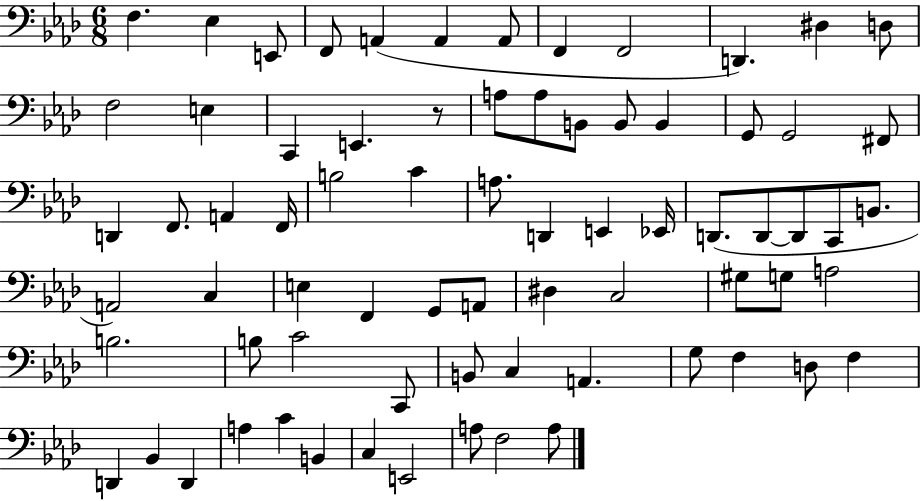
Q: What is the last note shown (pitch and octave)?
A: A3